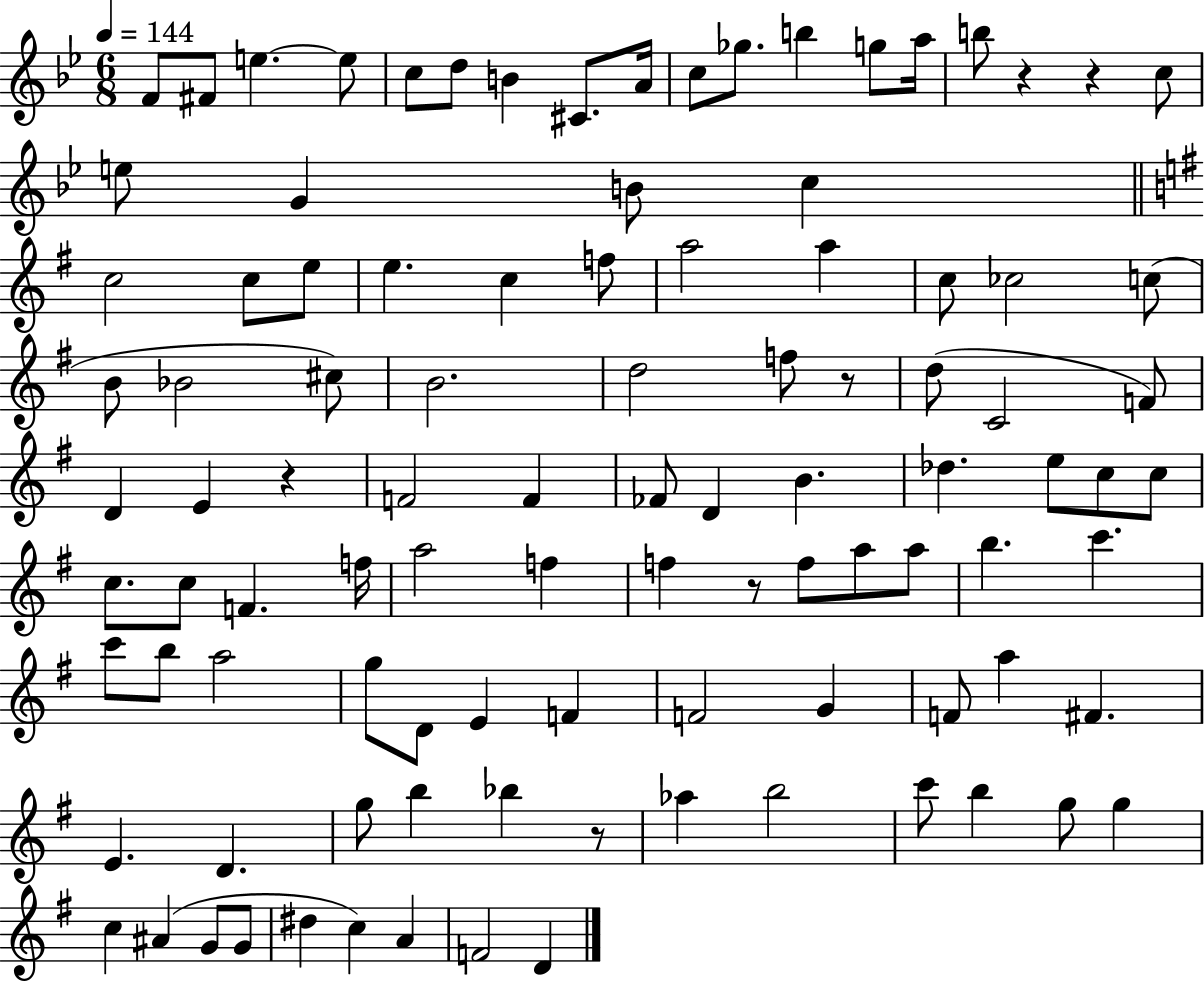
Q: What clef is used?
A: treble